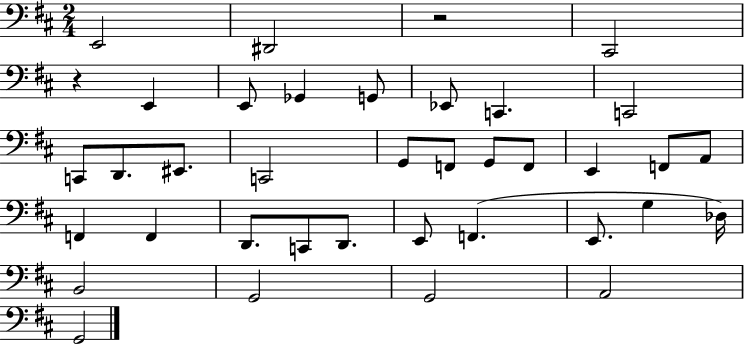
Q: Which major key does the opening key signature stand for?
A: D major